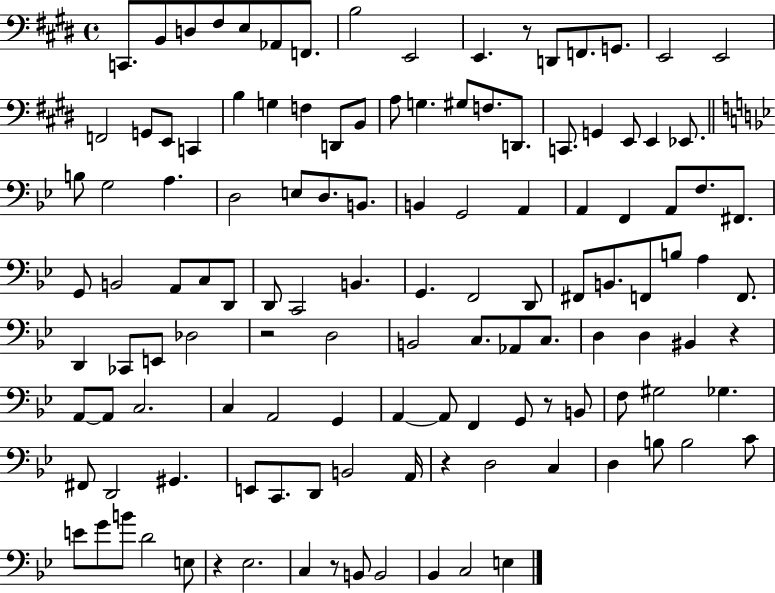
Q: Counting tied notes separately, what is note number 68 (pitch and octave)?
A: Cb2